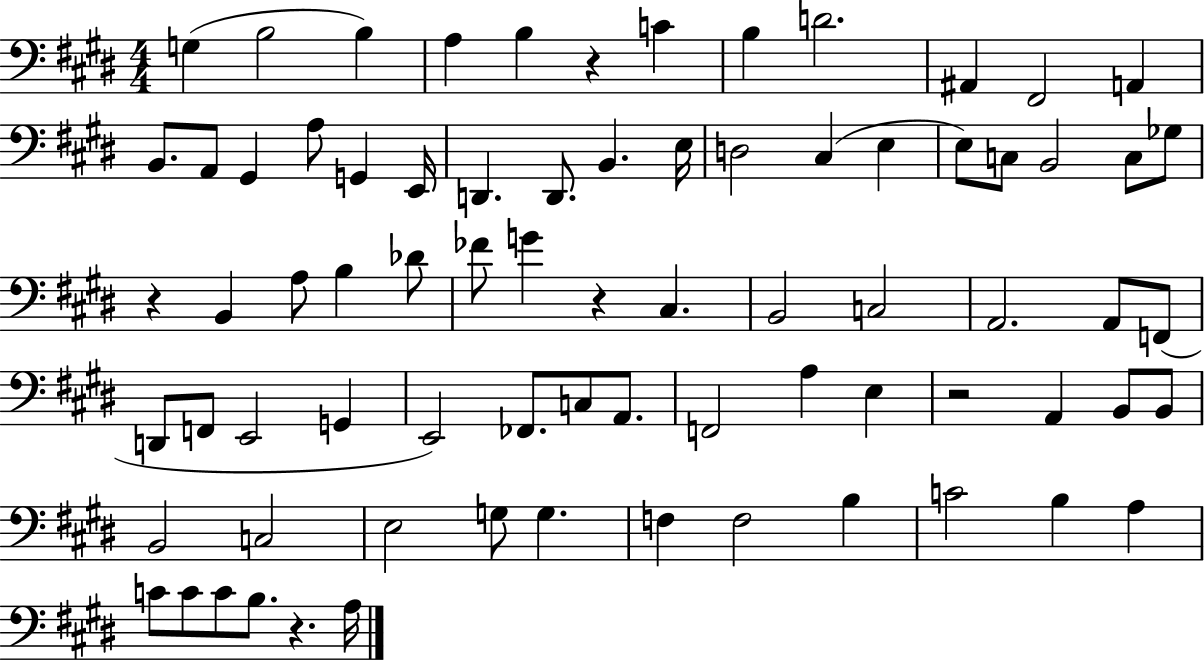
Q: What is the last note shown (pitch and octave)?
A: A3